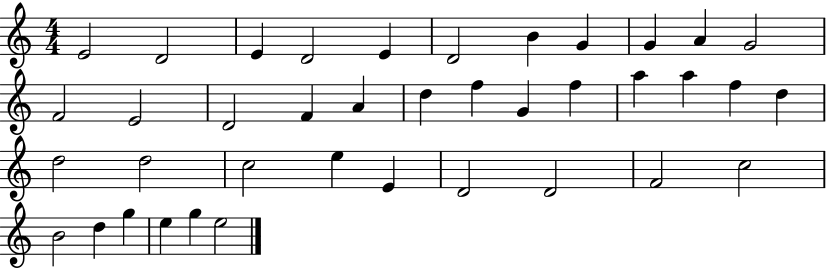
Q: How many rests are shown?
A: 0